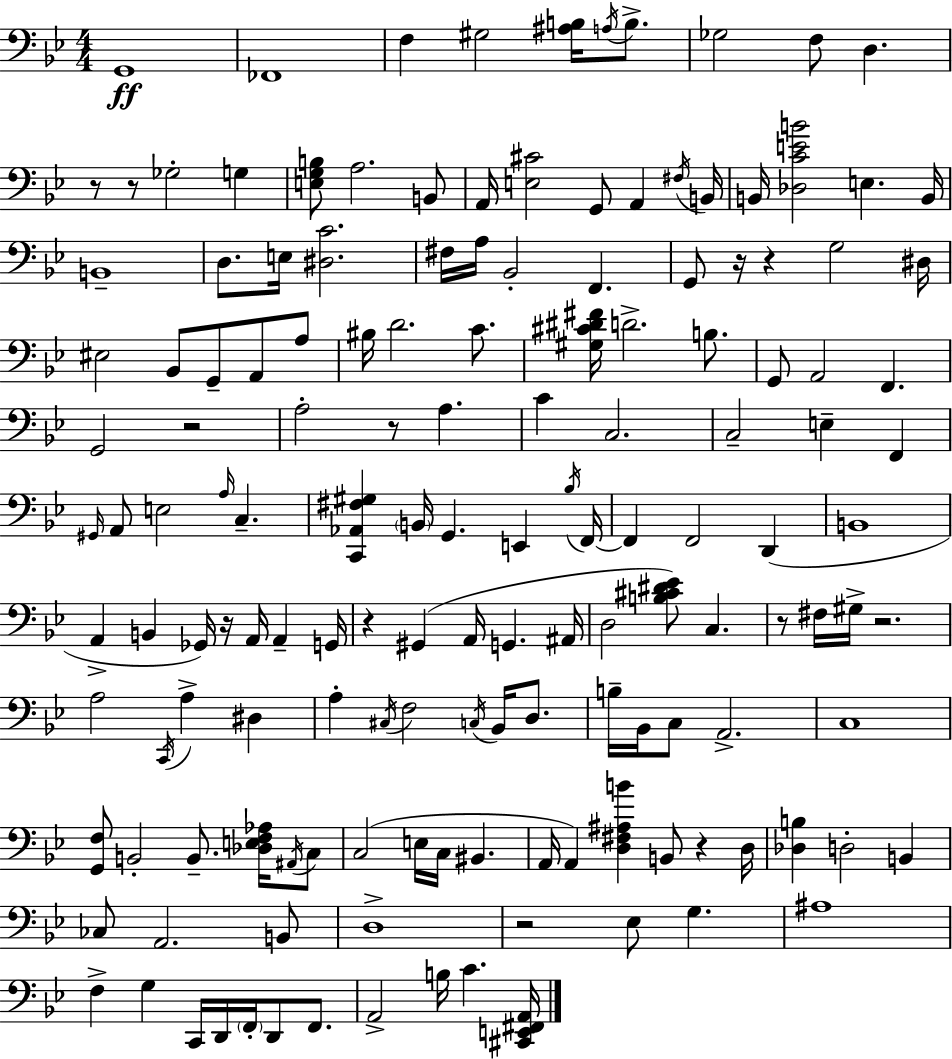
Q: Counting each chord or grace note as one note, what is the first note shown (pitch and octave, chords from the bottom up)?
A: G2